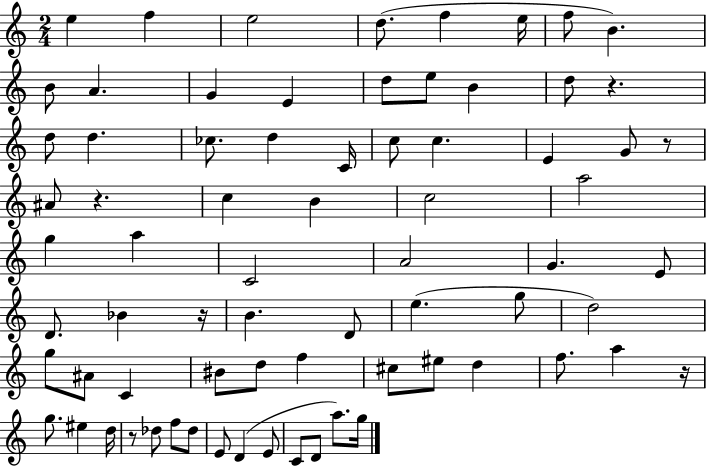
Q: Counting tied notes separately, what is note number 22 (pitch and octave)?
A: C5